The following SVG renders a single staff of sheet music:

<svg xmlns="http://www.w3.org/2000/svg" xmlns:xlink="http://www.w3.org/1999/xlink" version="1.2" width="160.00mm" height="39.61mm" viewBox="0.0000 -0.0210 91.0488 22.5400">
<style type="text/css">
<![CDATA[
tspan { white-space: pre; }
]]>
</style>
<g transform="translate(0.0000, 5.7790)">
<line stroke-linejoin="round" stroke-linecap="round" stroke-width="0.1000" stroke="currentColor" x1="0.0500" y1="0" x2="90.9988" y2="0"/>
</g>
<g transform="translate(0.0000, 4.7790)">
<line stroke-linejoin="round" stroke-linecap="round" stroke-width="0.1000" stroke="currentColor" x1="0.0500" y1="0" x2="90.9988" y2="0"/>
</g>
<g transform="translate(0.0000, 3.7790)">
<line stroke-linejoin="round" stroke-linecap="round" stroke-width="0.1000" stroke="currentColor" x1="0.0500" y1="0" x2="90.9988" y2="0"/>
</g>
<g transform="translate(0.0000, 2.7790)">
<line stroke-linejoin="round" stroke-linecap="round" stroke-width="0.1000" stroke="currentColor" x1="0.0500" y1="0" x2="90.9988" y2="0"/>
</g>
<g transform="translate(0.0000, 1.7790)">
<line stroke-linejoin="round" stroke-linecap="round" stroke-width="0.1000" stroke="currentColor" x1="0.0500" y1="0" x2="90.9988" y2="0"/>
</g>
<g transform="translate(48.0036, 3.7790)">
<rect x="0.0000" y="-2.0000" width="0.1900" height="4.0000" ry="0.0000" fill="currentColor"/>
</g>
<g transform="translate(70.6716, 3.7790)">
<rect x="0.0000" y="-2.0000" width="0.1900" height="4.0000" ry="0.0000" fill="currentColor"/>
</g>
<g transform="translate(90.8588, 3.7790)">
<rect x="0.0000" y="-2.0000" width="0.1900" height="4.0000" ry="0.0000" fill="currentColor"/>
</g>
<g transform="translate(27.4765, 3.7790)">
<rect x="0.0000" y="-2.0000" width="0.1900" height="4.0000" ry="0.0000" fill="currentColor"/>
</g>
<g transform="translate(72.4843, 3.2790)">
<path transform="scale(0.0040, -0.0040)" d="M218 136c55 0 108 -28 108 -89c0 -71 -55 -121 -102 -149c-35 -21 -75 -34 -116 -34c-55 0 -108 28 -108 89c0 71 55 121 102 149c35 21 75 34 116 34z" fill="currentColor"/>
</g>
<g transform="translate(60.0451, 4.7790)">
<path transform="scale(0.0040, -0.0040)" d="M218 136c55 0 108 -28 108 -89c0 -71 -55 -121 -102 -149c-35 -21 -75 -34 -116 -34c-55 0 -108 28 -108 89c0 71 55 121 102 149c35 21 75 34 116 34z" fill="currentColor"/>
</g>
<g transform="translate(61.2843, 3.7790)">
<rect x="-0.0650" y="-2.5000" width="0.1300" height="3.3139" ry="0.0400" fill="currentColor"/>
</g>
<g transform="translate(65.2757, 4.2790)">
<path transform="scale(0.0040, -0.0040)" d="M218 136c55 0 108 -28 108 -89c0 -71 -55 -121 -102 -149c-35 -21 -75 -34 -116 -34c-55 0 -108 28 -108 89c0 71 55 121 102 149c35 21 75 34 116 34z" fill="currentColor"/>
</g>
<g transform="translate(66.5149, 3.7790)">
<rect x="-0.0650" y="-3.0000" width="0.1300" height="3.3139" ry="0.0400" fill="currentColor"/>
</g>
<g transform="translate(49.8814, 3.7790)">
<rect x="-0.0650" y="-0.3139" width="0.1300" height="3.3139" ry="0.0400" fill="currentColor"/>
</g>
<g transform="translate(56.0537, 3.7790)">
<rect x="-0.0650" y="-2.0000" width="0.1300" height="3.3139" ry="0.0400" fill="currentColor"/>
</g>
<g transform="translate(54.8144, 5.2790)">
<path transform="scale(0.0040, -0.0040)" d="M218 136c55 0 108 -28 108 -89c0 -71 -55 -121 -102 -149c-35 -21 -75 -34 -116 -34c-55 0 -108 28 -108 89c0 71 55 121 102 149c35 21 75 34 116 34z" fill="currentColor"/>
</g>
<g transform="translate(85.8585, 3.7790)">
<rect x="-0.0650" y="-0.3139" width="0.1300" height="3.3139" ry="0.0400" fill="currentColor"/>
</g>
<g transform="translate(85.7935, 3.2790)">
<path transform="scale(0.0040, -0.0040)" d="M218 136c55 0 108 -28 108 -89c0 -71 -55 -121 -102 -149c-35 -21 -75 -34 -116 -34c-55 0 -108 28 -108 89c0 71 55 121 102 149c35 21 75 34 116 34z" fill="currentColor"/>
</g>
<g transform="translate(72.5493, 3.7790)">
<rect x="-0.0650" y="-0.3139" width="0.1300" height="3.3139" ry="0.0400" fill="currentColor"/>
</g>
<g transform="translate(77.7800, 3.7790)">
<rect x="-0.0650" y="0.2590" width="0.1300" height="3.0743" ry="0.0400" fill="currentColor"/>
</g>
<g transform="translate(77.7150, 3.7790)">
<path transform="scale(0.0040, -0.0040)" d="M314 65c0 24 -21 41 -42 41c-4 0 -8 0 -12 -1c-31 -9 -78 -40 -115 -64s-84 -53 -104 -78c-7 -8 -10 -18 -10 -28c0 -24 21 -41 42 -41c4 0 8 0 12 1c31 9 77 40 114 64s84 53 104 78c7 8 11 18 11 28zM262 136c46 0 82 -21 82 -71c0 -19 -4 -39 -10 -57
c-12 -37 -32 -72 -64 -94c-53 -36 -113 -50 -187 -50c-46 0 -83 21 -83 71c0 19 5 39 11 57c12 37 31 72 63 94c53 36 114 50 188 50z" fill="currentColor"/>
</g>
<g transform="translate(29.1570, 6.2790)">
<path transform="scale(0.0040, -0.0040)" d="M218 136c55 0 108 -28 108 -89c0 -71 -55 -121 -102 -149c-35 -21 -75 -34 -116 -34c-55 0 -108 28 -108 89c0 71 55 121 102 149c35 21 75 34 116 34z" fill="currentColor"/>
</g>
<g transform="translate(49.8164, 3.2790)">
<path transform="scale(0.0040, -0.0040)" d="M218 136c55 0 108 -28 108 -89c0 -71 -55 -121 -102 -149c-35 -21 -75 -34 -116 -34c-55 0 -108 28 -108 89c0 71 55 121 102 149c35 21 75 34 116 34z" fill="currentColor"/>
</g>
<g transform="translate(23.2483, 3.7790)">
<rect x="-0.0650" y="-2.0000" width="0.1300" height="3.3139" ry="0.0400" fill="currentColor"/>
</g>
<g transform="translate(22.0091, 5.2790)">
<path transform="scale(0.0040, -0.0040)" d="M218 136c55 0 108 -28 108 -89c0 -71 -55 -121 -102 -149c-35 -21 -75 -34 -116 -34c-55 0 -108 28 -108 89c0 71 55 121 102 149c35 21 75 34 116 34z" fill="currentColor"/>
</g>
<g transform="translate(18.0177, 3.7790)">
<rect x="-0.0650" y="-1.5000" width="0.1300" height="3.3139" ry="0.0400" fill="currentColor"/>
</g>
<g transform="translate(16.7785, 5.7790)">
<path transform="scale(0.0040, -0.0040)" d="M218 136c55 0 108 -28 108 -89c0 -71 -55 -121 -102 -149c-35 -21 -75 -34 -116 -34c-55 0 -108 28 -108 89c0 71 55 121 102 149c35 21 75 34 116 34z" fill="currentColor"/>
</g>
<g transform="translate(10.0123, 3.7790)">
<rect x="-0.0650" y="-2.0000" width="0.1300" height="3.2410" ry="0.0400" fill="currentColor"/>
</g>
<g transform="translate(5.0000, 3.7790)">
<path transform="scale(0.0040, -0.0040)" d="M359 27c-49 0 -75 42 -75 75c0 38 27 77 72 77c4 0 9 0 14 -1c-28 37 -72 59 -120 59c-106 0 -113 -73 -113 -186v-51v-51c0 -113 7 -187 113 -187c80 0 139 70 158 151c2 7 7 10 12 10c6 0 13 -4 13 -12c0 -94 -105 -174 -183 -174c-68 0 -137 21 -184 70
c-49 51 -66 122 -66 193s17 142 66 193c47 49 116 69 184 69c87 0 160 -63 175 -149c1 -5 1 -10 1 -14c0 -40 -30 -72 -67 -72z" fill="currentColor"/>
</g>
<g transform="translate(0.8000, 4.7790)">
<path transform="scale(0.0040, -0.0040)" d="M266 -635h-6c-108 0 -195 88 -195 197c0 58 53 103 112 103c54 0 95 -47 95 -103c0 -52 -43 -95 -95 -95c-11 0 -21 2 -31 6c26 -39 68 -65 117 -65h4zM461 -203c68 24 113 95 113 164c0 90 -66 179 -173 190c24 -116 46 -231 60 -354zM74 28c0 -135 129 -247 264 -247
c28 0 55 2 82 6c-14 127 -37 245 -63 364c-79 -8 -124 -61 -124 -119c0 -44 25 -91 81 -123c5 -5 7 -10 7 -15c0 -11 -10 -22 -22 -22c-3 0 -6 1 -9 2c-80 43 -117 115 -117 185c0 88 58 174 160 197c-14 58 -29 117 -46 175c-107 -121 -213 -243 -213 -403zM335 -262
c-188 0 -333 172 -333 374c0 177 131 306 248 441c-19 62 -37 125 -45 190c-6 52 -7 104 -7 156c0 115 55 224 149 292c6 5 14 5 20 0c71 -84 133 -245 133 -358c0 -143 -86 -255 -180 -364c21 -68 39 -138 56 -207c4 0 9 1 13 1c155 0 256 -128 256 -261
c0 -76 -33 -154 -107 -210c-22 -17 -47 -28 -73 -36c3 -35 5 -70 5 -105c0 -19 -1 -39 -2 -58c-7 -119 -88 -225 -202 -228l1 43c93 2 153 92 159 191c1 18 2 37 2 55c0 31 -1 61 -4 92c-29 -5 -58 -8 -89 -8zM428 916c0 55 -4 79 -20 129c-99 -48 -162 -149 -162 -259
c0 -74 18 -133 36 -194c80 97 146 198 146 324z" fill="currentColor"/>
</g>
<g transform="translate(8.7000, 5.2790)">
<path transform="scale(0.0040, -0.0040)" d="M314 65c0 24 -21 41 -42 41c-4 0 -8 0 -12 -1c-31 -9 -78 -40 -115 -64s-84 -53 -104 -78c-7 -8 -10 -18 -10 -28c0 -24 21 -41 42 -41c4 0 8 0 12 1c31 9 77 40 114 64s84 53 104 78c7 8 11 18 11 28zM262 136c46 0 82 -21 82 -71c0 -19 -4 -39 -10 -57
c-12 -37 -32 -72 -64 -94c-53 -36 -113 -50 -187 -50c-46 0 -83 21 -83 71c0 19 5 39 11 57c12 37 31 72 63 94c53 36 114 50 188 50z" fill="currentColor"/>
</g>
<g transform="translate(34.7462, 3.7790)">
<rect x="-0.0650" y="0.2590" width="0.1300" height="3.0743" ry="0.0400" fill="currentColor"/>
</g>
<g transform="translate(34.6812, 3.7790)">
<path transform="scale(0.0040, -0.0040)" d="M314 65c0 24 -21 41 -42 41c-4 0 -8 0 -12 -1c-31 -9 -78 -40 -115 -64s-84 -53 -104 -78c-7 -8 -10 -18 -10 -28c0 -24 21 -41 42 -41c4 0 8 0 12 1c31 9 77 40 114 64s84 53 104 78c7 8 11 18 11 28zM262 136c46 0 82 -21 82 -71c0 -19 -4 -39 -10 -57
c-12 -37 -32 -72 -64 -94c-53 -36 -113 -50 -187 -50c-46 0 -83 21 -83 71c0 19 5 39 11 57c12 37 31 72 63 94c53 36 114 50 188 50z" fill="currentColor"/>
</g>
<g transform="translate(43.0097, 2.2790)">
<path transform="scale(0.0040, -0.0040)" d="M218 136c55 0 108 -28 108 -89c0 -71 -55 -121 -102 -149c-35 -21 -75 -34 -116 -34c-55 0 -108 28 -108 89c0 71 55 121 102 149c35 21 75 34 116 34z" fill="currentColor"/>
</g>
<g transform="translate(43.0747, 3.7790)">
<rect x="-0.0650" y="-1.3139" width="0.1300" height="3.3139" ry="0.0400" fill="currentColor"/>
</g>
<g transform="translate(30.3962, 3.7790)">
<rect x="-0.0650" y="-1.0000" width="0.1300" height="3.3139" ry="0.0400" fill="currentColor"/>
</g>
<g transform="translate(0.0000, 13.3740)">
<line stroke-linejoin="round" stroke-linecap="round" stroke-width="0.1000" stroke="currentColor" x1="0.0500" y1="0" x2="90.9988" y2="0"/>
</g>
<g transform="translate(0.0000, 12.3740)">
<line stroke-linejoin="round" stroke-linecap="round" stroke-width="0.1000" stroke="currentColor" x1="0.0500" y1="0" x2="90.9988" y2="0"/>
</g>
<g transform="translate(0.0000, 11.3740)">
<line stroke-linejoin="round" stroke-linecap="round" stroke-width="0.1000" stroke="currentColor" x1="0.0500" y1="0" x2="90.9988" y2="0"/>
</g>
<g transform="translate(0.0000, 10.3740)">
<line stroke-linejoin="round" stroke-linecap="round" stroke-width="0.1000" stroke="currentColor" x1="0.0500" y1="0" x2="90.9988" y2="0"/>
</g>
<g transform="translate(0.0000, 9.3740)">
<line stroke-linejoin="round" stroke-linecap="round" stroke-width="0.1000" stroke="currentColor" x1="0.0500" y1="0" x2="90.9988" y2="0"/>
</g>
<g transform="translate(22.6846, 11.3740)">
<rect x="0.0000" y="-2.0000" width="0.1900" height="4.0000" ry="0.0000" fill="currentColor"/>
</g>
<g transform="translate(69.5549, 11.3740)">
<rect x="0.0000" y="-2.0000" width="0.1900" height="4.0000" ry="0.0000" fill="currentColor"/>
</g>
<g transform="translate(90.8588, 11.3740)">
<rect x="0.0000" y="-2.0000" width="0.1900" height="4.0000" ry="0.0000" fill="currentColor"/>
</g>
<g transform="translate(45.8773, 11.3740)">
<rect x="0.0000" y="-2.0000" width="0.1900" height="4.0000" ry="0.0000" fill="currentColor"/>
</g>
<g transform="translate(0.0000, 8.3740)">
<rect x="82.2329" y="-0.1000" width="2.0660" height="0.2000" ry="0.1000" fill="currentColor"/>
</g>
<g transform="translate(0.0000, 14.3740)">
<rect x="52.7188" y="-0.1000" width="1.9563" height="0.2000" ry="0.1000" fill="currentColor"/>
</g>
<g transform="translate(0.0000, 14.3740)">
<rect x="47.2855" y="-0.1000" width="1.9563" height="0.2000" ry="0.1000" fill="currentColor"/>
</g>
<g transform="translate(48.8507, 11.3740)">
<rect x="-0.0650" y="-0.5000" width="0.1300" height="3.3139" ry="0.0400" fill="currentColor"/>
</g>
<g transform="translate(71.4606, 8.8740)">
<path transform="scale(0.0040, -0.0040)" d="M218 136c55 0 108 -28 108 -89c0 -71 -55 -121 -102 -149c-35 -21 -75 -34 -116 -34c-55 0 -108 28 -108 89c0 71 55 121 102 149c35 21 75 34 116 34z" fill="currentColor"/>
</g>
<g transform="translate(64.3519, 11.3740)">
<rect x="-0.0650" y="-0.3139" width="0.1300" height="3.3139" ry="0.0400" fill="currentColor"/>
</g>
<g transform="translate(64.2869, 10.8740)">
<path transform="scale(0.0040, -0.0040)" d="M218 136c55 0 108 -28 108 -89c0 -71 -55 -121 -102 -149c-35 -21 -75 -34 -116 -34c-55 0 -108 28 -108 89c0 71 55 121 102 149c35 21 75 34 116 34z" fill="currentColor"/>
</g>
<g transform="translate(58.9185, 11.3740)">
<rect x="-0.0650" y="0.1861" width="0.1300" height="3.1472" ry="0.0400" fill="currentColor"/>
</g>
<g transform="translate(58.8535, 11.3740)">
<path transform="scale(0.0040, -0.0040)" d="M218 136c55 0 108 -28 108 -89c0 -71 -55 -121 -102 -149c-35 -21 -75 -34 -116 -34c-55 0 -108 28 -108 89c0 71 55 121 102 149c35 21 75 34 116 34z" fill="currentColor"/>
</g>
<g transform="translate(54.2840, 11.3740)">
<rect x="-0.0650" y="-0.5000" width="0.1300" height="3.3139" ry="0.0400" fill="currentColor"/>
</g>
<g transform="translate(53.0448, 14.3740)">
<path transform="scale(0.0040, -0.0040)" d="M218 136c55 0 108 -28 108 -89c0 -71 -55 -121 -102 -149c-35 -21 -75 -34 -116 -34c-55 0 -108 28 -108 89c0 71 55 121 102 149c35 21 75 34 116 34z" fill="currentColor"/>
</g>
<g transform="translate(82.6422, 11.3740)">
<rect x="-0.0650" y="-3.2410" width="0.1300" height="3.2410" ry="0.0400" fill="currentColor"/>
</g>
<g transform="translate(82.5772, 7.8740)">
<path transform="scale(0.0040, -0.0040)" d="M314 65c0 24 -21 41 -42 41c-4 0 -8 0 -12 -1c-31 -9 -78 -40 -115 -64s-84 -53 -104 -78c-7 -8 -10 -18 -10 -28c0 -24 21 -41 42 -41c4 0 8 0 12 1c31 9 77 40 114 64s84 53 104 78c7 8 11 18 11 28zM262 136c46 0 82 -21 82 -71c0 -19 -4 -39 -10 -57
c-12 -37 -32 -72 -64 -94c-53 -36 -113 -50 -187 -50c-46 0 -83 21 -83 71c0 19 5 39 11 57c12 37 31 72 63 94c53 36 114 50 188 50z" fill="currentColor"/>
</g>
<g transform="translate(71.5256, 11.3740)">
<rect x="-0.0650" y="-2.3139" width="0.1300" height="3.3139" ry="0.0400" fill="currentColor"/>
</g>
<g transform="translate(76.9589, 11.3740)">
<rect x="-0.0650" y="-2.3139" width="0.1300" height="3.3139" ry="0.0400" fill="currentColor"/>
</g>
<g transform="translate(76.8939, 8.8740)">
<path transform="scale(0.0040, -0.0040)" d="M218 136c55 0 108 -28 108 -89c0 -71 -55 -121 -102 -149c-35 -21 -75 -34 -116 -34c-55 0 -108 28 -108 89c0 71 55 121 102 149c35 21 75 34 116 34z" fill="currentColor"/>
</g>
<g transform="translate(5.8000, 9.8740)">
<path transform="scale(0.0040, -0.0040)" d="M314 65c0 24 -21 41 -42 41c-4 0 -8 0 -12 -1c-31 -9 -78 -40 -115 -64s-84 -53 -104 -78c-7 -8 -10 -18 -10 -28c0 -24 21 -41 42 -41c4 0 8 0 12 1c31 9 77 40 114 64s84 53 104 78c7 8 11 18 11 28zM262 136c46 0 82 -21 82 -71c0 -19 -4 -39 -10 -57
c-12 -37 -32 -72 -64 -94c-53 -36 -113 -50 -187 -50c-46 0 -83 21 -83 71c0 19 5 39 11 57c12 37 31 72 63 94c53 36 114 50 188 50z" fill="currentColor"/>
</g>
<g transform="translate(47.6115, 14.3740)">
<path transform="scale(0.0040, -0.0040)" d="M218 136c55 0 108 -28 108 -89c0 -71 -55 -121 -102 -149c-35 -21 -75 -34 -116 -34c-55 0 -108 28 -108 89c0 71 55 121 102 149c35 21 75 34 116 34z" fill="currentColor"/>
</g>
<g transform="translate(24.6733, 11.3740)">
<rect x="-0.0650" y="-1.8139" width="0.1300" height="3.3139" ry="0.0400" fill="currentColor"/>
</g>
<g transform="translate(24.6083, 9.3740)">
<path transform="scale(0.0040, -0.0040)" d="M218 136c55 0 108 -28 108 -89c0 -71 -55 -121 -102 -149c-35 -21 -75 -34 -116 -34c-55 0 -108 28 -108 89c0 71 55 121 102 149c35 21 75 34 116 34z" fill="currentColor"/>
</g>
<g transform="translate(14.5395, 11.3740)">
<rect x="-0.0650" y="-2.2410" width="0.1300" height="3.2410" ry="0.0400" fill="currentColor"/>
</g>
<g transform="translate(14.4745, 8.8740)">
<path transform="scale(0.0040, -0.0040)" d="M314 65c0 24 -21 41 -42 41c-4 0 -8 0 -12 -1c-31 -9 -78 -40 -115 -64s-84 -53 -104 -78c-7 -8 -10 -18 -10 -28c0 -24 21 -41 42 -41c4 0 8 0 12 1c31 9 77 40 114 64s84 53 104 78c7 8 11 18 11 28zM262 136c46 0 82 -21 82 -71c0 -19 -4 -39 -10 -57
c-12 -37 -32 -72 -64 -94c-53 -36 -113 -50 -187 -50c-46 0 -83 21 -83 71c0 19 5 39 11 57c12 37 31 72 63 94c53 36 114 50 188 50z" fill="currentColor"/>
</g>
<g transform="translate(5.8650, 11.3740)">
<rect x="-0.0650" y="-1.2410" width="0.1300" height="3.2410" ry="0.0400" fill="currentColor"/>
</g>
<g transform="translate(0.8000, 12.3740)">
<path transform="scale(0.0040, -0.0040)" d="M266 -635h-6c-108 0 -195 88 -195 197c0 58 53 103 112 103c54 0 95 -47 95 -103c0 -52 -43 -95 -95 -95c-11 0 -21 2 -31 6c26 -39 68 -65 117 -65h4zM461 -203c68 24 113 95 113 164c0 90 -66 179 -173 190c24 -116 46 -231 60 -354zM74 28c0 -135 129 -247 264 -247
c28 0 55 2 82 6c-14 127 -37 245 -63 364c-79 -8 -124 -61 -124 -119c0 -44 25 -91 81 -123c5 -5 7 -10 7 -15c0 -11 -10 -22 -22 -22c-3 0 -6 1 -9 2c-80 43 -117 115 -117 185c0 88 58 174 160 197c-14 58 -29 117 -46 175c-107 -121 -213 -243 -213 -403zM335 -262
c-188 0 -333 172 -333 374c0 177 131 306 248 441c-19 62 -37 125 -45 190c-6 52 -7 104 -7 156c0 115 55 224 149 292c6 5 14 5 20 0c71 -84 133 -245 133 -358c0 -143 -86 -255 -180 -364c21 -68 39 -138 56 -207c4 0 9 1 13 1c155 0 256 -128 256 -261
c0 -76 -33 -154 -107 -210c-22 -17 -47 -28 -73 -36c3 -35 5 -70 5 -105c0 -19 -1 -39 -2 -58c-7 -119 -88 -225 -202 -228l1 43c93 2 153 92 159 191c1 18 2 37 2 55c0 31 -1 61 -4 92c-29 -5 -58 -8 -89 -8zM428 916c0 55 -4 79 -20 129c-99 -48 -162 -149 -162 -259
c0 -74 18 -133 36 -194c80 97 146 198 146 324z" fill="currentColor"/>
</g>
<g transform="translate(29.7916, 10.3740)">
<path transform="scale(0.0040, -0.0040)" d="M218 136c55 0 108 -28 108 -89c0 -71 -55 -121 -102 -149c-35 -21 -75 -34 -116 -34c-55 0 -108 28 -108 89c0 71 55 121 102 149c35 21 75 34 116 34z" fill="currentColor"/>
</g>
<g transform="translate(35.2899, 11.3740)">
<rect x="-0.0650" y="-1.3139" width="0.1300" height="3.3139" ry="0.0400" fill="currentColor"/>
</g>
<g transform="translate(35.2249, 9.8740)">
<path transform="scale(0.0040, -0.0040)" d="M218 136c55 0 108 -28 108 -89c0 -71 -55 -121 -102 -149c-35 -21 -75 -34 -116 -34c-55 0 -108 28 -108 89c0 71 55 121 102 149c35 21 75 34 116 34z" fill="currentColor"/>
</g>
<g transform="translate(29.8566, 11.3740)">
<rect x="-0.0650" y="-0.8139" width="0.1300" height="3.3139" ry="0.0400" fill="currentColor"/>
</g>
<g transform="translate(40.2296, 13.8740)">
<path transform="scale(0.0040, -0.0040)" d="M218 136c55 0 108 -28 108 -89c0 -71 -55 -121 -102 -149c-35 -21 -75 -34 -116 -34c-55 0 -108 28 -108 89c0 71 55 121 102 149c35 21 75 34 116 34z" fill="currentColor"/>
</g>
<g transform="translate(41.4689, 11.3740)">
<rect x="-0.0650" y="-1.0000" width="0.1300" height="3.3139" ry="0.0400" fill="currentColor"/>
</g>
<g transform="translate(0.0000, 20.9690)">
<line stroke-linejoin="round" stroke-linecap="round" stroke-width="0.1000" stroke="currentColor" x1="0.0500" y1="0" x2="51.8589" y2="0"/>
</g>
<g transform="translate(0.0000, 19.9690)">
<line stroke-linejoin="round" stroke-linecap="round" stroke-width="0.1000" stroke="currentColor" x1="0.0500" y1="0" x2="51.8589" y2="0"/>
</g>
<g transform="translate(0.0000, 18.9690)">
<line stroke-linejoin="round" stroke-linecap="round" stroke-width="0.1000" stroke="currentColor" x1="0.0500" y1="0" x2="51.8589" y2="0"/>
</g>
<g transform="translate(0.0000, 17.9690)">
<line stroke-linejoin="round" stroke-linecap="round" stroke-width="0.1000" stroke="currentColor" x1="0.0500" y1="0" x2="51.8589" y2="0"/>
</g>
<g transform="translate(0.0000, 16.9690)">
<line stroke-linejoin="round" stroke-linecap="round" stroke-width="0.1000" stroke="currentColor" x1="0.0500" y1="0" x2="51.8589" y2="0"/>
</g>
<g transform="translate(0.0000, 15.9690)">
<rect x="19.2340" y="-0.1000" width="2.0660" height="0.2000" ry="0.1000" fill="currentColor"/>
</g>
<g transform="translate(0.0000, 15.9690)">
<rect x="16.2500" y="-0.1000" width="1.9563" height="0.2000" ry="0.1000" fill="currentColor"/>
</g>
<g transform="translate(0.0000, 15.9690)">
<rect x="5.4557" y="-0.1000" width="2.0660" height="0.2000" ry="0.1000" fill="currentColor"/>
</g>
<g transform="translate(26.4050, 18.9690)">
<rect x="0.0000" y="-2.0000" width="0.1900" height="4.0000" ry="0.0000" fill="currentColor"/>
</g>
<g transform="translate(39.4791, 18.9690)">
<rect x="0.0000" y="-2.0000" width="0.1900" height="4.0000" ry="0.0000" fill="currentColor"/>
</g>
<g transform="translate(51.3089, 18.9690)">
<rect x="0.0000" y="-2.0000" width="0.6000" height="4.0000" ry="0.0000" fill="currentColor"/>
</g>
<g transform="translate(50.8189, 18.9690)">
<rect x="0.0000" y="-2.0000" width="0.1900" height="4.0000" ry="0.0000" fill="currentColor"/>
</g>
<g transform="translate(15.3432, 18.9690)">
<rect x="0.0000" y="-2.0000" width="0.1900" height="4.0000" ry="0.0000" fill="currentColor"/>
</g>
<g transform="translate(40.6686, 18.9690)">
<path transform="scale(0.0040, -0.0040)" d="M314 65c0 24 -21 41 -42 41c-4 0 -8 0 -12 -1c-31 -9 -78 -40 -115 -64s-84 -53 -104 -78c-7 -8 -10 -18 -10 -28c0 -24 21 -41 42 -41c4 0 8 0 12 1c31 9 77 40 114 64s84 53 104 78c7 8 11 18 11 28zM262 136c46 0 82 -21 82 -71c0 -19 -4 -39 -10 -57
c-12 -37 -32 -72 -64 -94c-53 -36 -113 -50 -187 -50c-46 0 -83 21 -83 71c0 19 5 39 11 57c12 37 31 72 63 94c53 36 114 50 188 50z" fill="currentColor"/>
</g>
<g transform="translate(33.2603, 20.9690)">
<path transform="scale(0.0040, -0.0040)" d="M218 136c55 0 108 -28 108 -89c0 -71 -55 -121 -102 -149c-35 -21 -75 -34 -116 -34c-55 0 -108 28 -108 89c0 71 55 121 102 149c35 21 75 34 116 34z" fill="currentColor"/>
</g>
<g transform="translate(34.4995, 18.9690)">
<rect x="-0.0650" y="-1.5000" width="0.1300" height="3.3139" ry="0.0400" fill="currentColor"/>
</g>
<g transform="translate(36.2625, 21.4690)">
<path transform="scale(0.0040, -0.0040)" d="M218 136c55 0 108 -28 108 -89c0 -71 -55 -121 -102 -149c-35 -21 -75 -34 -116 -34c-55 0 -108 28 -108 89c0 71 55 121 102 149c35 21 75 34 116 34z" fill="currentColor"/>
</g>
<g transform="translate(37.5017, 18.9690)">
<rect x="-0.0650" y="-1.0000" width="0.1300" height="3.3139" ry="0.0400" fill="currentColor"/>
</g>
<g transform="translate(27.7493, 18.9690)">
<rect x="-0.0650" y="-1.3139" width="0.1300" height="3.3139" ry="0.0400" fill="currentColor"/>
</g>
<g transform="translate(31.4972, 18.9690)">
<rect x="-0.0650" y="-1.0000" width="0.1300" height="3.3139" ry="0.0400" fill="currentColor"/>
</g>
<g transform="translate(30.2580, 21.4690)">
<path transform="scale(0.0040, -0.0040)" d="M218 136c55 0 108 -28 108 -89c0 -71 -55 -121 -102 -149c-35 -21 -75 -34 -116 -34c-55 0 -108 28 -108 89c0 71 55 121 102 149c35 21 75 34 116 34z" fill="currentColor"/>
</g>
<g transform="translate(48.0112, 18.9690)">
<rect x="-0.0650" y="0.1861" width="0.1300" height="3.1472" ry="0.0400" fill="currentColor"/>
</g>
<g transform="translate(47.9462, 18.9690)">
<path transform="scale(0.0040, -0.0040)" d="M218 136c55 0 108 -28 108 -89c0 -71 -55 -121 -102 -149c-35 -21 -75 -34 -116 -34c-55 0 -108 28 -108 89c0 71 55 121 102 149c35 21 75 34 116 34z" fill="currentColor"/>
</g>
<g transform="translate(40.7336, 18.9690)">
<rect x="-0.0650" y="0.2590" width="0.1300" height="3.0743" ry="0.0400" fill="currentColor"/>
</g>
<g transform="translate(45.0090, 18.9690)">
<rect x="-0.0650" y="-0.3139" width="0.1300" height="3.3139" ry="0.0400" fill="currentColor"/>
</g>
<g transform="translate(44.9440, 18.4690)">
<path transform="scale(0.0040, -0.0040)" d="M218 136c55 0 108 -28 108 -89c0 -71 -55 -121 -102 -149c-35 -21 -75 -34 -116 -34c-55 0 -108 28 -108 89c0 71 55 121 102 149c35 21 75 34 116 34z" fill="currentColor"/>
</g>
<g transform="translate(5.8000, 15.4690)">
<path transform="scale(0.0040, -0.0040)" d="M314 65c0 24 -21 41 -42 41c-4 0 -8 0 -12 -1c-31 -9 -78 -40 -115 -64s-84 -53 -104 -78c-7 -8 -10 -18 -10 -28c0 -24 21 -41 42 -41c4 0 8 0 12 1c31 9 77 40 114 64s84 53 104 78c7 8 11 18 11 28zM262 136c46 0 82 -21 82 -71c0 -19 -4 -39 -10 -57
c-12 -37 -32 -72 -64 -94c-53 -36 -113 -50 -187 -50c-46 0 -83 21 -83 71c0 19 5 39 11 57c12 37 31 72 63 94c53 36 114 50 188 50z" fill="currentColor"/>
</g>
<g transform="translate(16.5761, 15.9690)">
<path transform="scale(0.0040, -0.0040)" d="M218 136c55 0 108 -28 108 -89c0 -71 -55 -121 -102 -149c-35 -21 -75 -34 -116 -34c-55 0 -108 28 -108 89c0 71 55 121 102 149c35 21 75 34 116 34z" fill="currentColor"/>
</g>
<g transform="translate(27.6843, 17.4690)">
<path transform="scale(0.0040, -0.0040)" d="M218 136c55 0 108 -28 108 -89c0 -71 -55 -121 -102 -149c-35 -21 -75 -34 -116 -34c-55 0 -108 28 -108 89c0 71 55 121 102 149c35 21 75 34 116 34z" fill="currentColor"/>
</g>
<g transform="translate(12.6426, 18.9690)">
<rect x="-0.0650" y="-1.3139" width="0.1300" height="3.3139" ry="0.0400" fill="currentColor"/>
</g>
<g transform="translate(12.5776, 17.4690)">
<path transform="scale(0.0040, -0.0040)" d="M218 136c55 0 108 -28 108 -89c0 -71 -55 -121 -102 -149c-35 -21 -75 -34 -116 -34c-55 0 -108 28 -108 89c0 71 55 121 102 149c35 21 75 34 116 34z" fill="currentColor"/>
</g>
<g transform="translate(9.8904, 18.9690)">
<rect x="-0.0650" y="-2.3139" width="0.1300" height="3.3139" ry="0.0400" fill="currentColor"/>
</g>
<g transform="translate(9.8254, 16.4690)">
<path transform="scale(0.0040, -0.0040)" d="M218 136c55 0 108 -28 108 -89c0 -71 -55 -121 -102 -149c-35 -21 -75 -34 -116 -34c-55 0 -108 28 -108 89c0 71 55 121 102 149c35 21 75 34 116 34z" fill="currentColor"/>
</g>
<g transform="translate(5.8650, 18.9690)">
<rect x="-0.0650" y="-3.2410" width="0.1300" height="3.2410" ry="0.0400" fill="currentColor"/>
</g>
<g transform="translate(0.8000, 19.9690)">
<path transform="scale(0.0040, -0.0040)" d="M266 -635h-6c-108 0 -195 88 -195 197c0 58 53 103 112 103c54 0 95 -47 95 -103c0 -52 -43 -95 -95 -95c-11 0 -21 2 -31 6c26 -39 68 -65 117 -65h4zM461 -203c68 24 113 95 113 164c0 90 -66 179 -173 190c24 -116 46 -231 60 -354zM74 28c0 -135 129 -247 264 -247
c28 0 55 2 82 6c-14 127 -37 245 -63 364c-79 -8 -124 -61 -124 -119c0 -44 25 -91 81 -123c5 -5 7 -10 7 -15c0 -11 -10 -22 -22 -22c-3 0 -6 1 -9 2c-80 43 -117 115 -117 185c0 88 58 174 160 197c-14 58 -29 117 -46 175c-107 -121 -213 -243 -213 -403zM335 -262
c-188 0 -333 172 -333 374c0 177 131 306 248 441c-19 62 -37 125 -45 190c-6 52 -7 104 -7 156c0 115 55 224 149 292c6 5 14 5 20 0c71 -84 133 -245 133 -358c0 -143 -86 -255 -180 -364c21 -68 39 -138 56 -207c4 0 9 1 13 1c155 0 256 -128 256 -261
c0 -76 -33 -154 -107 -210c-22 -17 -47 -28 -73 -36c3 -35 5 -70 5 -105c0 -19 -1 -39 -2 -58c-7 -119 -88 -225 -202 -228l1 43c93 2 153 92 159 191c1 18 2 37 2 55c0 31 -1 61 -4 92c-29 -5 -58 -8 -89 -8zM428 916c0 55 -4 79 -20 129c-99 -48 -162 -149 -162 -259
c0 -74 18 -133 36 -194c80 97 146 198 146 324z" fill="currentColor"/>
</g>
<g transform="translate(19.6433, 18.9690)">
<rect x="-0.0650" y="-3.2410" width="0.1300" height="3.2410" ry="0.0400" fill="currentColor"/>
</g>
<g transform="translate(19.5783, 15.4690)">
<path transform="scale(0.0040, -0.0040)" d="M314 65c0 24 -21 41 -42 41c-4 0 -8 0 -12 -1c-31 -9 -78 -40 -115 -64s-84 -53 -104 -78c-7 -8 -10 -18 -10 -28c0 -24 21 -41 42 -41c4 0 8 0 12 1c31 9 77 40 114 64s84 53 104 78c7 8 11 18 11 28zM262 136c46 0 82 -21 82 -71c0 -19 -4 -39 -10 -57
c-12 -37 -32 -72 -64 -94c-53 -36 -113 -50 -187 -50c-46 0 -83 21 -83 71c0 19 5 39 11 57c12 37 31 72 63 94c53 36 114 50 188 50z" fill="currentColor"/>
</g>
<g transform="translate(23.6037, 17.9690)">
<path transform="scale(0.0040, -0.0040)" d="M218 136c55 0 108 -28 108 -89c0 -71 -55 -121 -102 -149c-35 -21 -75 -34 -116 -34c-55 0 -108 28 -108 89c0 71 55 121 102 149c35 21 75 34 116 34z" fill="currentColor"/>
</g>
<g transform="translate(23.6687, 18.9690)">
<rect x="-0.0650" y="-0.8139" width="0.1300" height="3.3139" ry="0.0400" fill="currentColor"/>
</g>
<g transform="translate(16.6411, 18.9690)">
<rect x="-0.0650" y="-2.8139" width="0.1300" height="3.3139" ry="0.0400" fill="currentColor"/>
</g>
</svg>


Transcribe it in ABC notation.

X:1
T:
M:C
L:1/8
K:C
F4 E2 F2 | D2 B4 e2 | c2 F2 G2 A2 | c2 B4 c2 |
e4 g4 | f2 d2 e2 D2 | C2 C2 B2 c2 | g2 g2 b4 |
b4 g2 e2 | a2 b4 d2 | e2 D2 E2 D2 | B4 c2 B2 |]